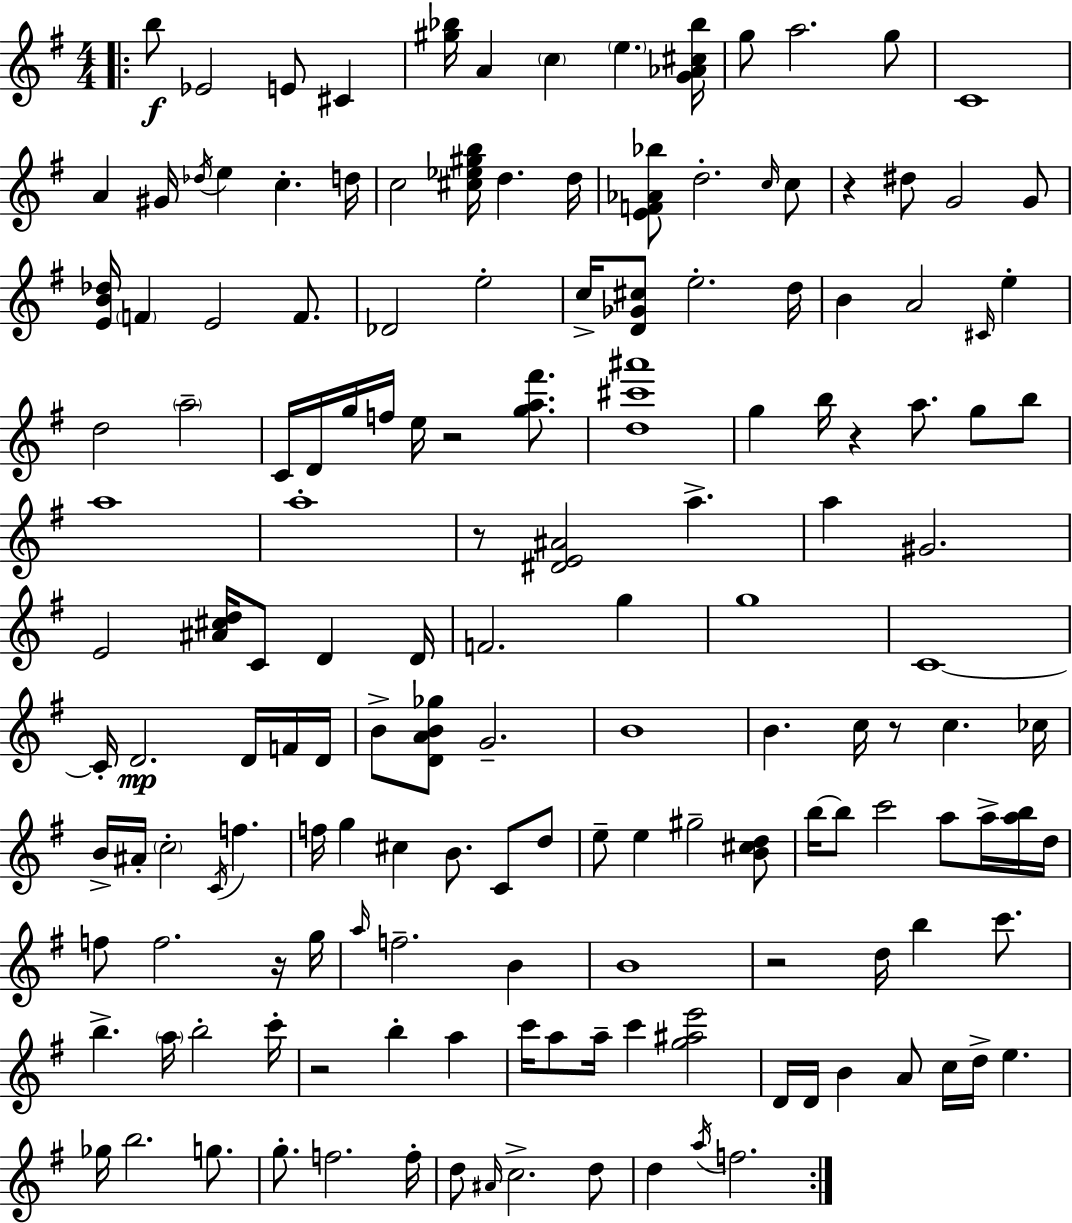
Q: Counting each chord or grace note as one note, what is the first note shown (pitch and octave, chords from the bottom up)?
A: B5